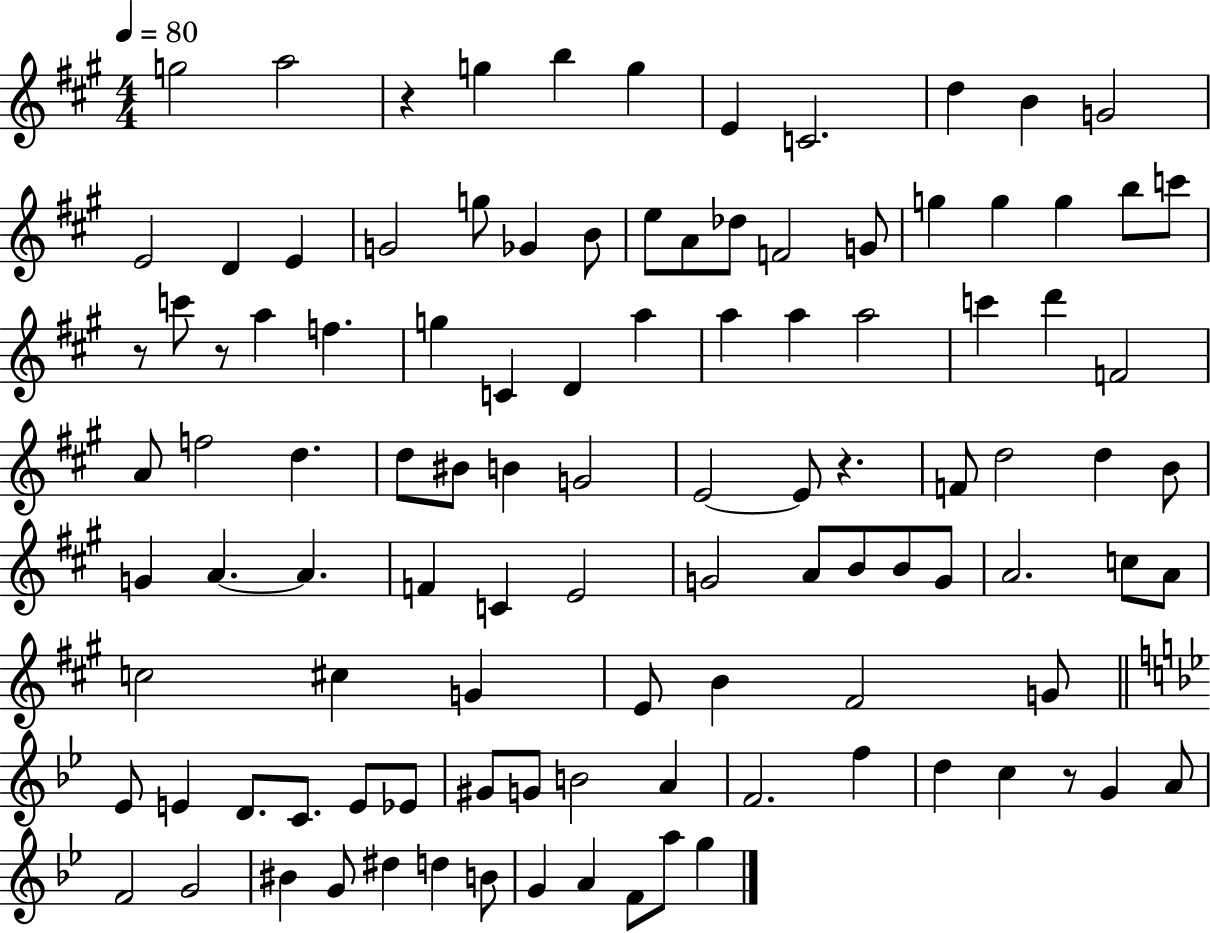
G5/h A5/h R/q G5/q B5/q G5/q E4/q C4/h. D5/q B4/q G4/h E4/h D4/q E4/q G4/h G5/e Gb4/q B4/e E5/e A4/e Db5/e F4/h G4/e G5/q G5/q G5/q B5/e C6/e R/e C6/e R/e A5/q F5/q. G5/q C4/q D4/q A5/q A5/q A5/q A5/h C6/q D6/q F4/h A4/e F5/h D5/q. D5/e B#4/e B4/q G4/h E4/h E4/e R/q. F4/e D5/h D5/q B4/e G4/q A4/q. A4/q. F4/q C4/q E4/h G4/h A4/e B4/e B4/e G4/e A4/h. C5/e A4/e C5/h C#5/q G4/q E4/e B4/q F#4/h G4/e Eb4/e E4/q D4/e. C4/e. E4/e Eb4/e G#4/e G4/e B4/h A4/q F4/h. F5/q D5/q C5/q R/e G4/q A4/e F4/h G4/h B#4/q G4/e D#5/q D5/q B4/e G4/q A4/q F4/e A5/e G5/q